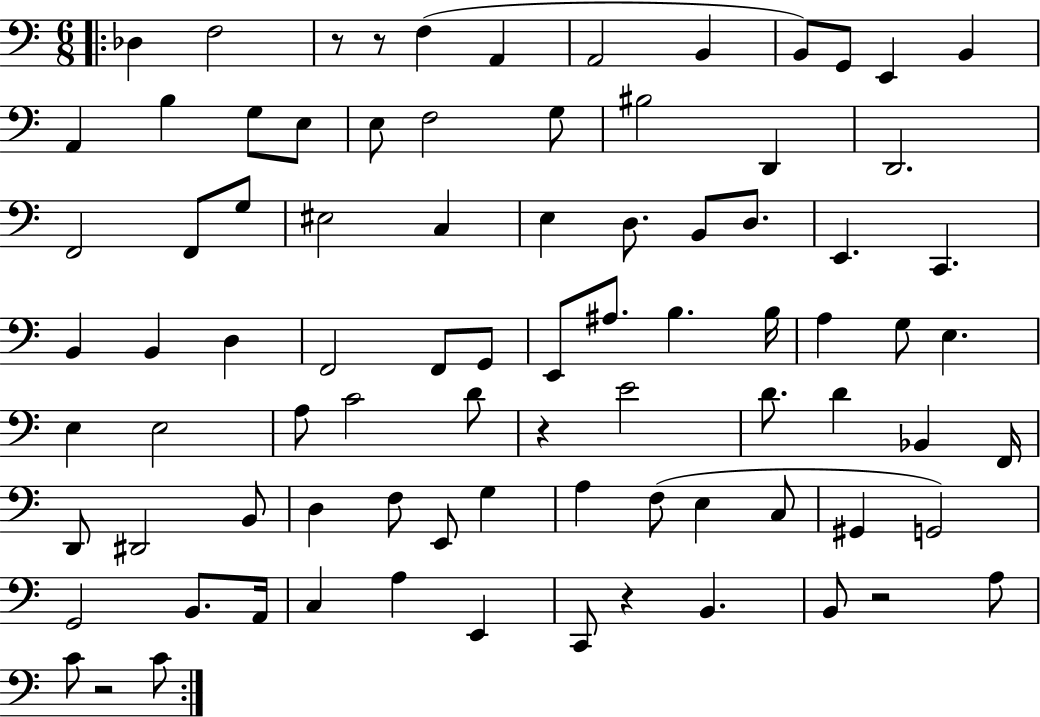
{
  \clef bass
  \numericTimeSignature
  \time 6/8
  \key c \major
  \repeat volta 2 { \bar ".|:" des4 f2 | r8 r8 f4( a,4 | a,2 b,4 | b,8) g,8 e,4 b,4 | \break a,4 b4 g8 e8 | e8 f2 g8 | bis2 d,4 | d,2. | \break f,2 f,8 g8 | eis2 c4 | e4 d8. b,8 d8. | e,4. c,4. | \break b,4 b,4 d4 | f,2 f,8 g,8 | e,8 ais8. b4. b16 | a4 g8 e4. | \break e4 e2 | a8 c'2 d'8 | r4 e'2 | d'8. d'4 bes,4 f,16 | \break d,8 dis,2 b,8 | d4 f8 e,8 g4 | a4 f8( e4 c8 | gis,4 g,2) | \break g,2 b,8. a,16 | c4 a4 e,4 | c,8 r4 b,4. | b,8 r2 a8 | \break c'8 r2 c'8 | }
}